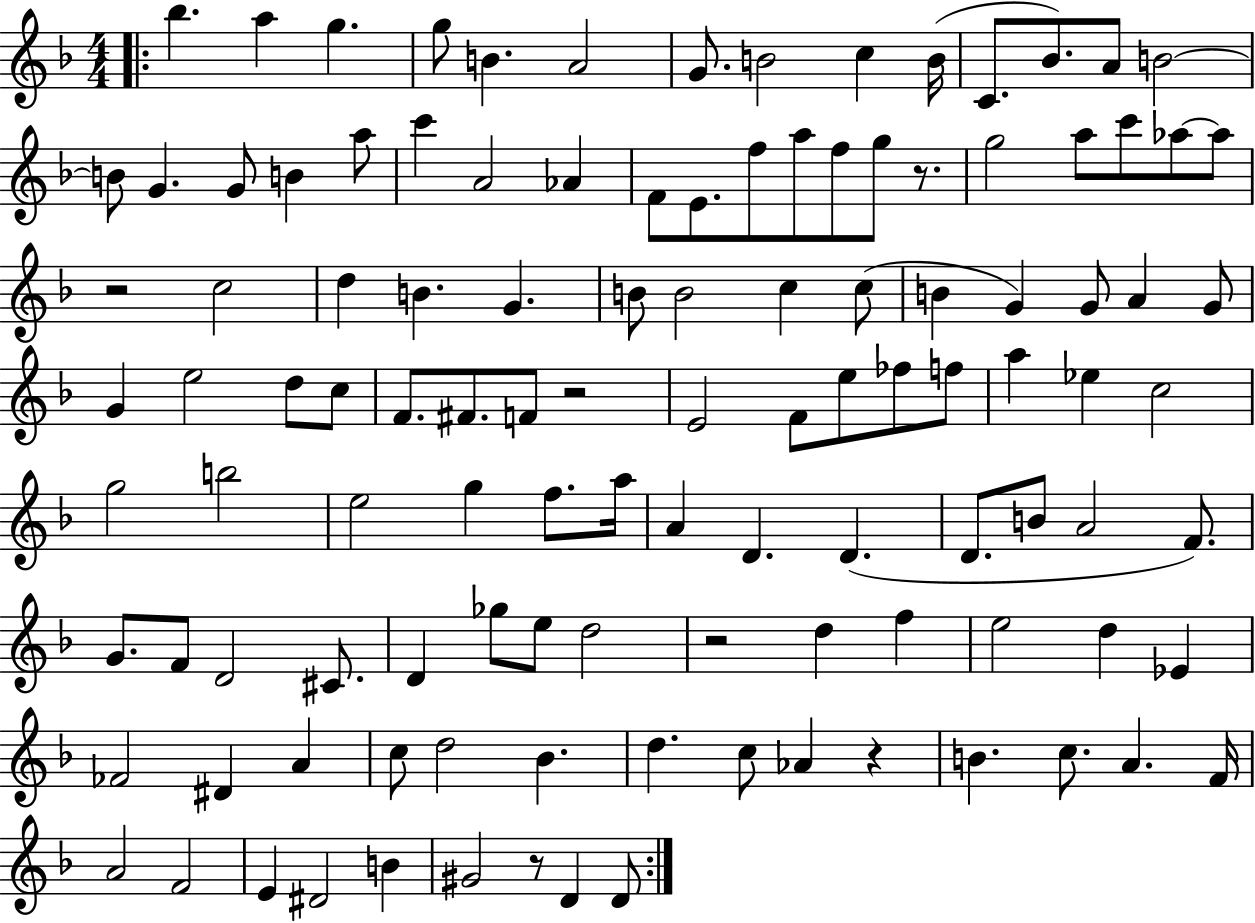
Bb5/q. A5/q G5/q. G5/e B4/q. A4/h G4/e. B4/h C5/q B4/s C4/e. Bb4/e. A4/e B4/h B4/e G4/q. G4/e B4/q A5/e C6/q A4/h Ab4/q F4/e E4/e. F5/e A5/e F5/e G5/e R/e. G5/h A5/e C6/e Ab5/e Ab5/e R/h C5/h D5/q B4/q. G4/q. B4/e B4/h C5/q C5/e B4/q G4/q G4/e A4/q G4/e G4/q E5/h D5/e C5/e F4/e. F#4/e. F4/e R/h E4/h F4/e E5/e Fb5/e F5/e A5/q Eb5/q C5/h G5/h B5/h E5/h G5/q F5/e. A5/s A4/q D4/q. D4/q. D4/e. B4/e A4/h F4/e. G4/e. F4/e D4/h C#4/e. D4/q Gb5/e E5/e D5/h R/h D5/q F5/q E5/h D5/q Eb4/q Fb4/h D#4/q A4/q C5/e D5/h Bb4/q. D5/q. C5/e Ab4/q R/q B4/q. C5/e. A4/q. F4/s A4/h F4/h E4/q D#4/h B4/q G#4/h R/e D4/q D4/e